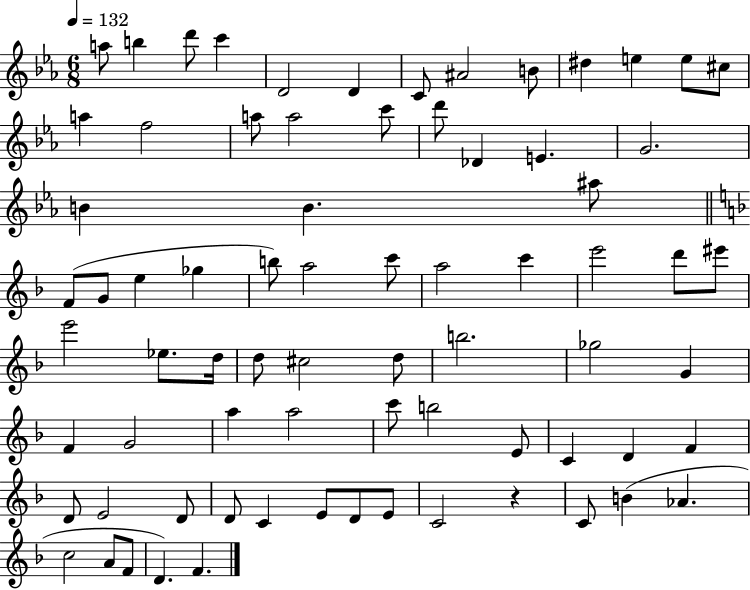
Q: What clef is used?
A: treble